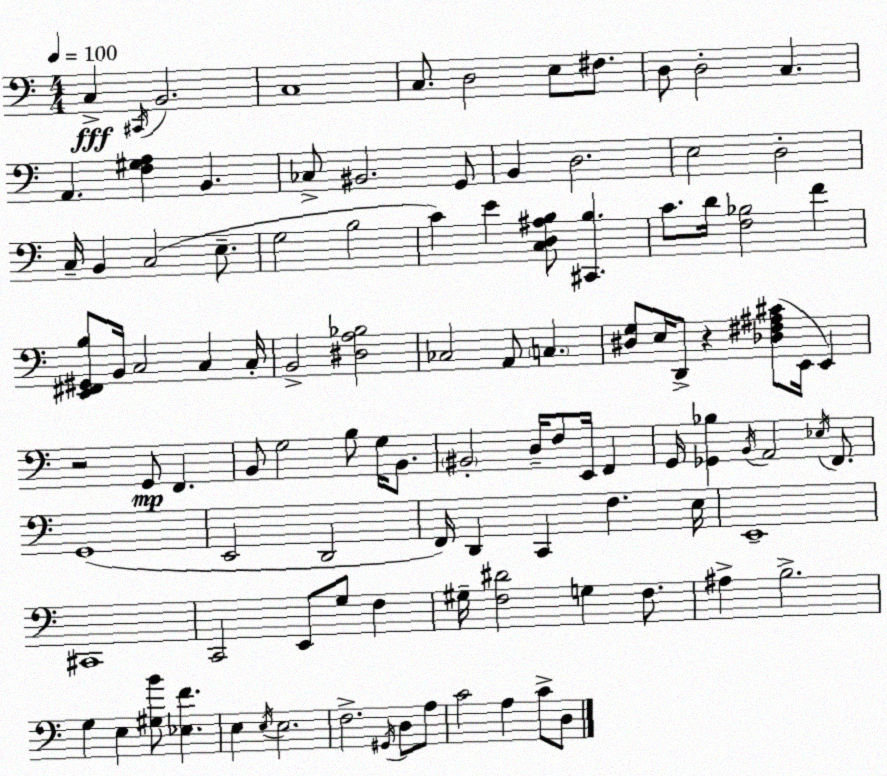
X:1
T:
M:4/4
L:1/8
Q:1/4=100
K:Am clef=bass
!fff!!accent!C,2 {/^C,,/2} B,,6 | C,8 | C,3/2 D,4 E, ^F,3/2 | D, .D,4 C,3 |
A,,3 [F,^G,A,]2 B,,3 | !accent!_C, ^B,,6 G,, | B,,2 D,6 | E,4 .D,4 |
!tenuto!C,/2 B,,2 (C,4 !tenuto!E,3/2 | G,4 B,4 | C2) E2 [C,D,^A,B,] [^C,,B,]3 | C3/2 D/2 [F,_B,]4 F2 |
[E,,^F,,^G,,B,] B,,/2 C,4 C,2 .C,/2 | !accent!B,,4 [^D,A,_B,]4 | _C,4 A,, =C,3 | [^D,G,] E,/2 !accent!=D,, z2 ([_D,^F,^A,^C] E,,/2 E,,2) |
z4 !mp!G,, F,,3 | B,, G,4 B, G,/2 B,,3/2 | .^B,,4 !tenuto!D,/2 F, E,,/2 F,,2 | G,,/2 [_G,,_B,]2 {/=B,,/2} A,,4 {/_E,/2} F,,3/2 |
(G,,8 | E,,4 D,,4 | F,,/2) D,,2 C,,2 F,3 E,/2 | !tenuto!E,,8 |
^C,,8 | C,,4 E,, G, F,2 | !tenuto!^G,/2 [F,^D]4 =G,2 F,3/2 | !accent!^A,2 !accent!B,6 |
G,2 E,2 [^G,B] [_E,F]3 | E,2 {/E,/2} E,6 | !accent!F,6 {/^G,,/2} D, A, | C4 A,2 !accent!C D, |]